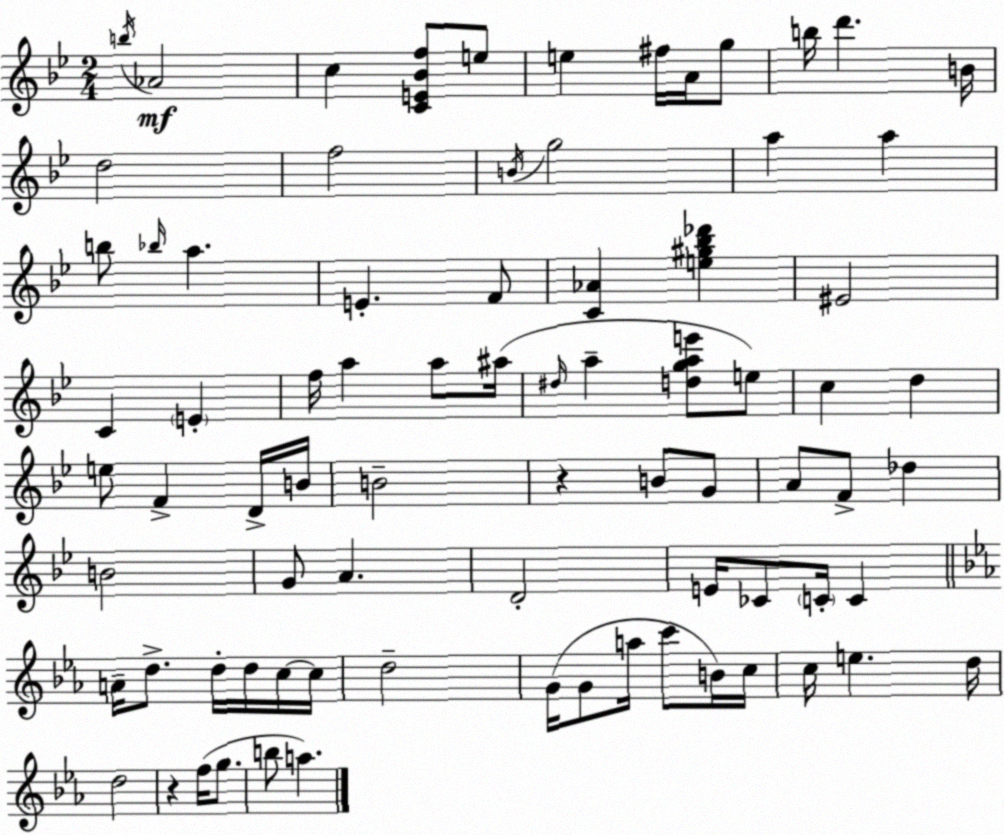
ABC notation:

X:1
T:
M:2/4
L:1/8
K:Gm
{/=b/2} !mf!_A4 | c2 [C=EBf] =e | =e2 ^f/2 A/2 g | =b/2 d'3 =B/2 |
d4 | f4 | {/=B/2} g4 | a2 a2 |
=b {_b/2} a3 | .=E3 F | [C_A]2 [=e^gb_d']2 | ^E4 |
C2 .=E2 | f/2 a2 a (^a/2 | {^d/2} !tenuto!a2 [=dga=e'] =e) | c2 d2 |
=e !accent!F2 !accent!D/2 =B/2 | !tenuto!=B4 | z2 =B G | A !accent!F _d2 |
=B4 | G A3 | .D4 | =E/2 _C .=C/2 =C2 ||
K:Eb
!tenuto!=A/2 !accent!d3/2 .d/2 d/2 c/2- c/2 | !tenuto!d4 | (G/2 G =a/2 c' =B/2) c/2 | c/2 =e3 d/2 |
d4 | z2 (f/2 g3/2 | =b =a3) |]